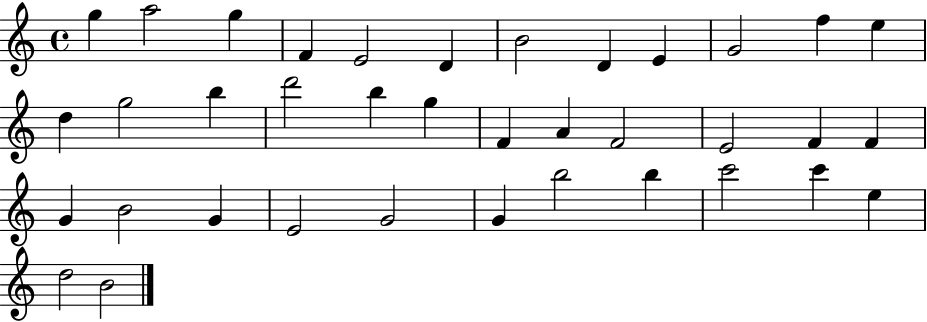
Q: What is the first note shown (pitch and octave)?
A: G5